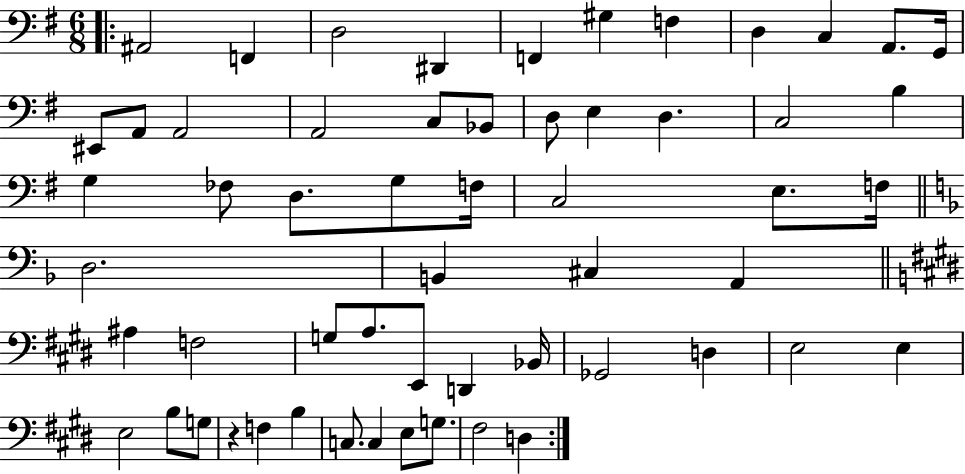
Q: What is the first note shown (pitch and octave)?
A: A#2